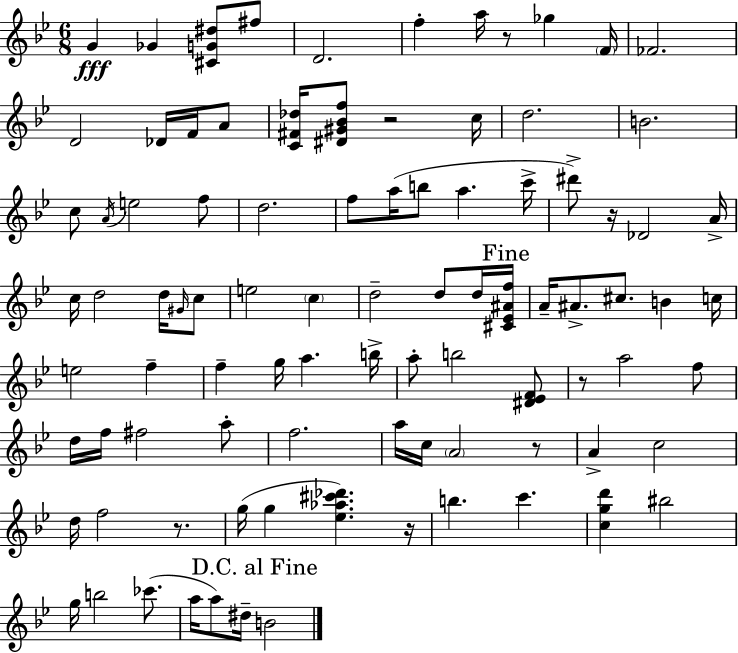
X:1
T:
M:6/8
L:1/8
K:Bb
!fff!G2 _G2 [^C=G^d] ^f | D6 | .f2 a/2 z _g2 F/2 | _F6 |
D4 _D/2 F/2 A | [C^F_d]/2 [^D^GB=f] z4 c/2 | d6 | =B6 |
c {/A/2} =e4 f | d6 | f (a/2 =b a3 !accent!c'/2 | !accent!^d') z/2 _D4 !accent!A/2 |
c/2 d4 d/2 {^G/2} c | =e4 c2 | !tenuto!d4 d d/2 [^CE^Af]/2 "^Fine"| !tenuto!A/2 !accent!^A3/2 ^c3/2 =B2 =c/2 |
=e4 !tenuto!f2 | !tenuto!f2 g/2 a3 !accent!=b/2 | .a =b4 [^DEF] | z a4 f |
d/2 f/2 ^f4 .a | f6 | a/2 c/2 A4 z | !accent!A2 c4 |
d/2 f4 z3/2 | (g/2 g2 [e_a^c'_d']3) z/2 | =b3 c'3 | [cgd']2 ^b4 |
g/2 =b4 (_c'3/2 | a/2 a) !tenuto!^d/2 =B4 "^D.C. al Fine"|]